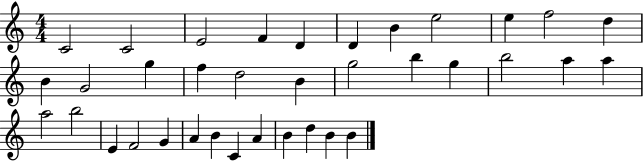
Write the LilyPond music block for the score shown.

{
  \clef treble
  \numericTimeSignature
  \time 4/4
  \key c \major
  c'2 c'2 | e'2 f'4 d'4 | d'4 b'4 e''2 | e''4 f''2 d''4 | \break b'4 g'2 g''4 | f''4 d''2 b'4 | g''2 b''4 g''4 | b''2 a''4 a''4 | \break a''2 b''2 | e'4 f'2 g'4 | a'4 b'4 c'4 a'4 | b'4 d''4 b'4 b'4 | \break \bar "|."
}